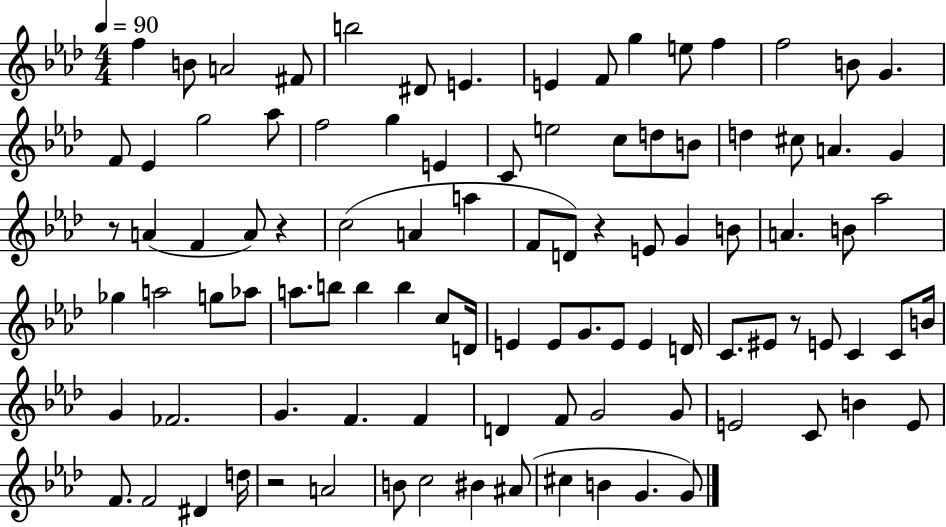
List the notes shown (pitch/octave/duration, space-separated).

F5/q B4/e A4/h F#4/e B5/h D#4/e E4/q. E4/q F4/e G5/q E5/e F5/q F5/h B4/e G4/q. F4/e Eb4/q G5/h Ab5/e F5/h G5/q E4/q C4/e E5/h C5/e D5/e B4/e D5/q C#5/e A4/q. G4/q R/e A4/q F4/q A4/e R/q C5/h A4/q A5/q F4/e D4/e R/q E4/e G4/q B4/e A4/q. B4/e Ab5/h Gb5/q A5/h G5/e Ab5/e A5/e. B5/e B5/q B5/q C5/e D4/s E4/q E4/e G4/e. E4/e E4/q D4/s C4/e. E#4/e R/e E4/e C4/q C4/e B4/s G4/q Fb4/h. G4/q. F4/q. F4/q D4/q F4/e G4/h G4/e E4/h C4/e B4/q E4/e F4/e. F4/h D#4/q D5/s R/h A4/h B4/e C5/h B#4/q A#4/e C#5/q B4/q G4/q. G4/e